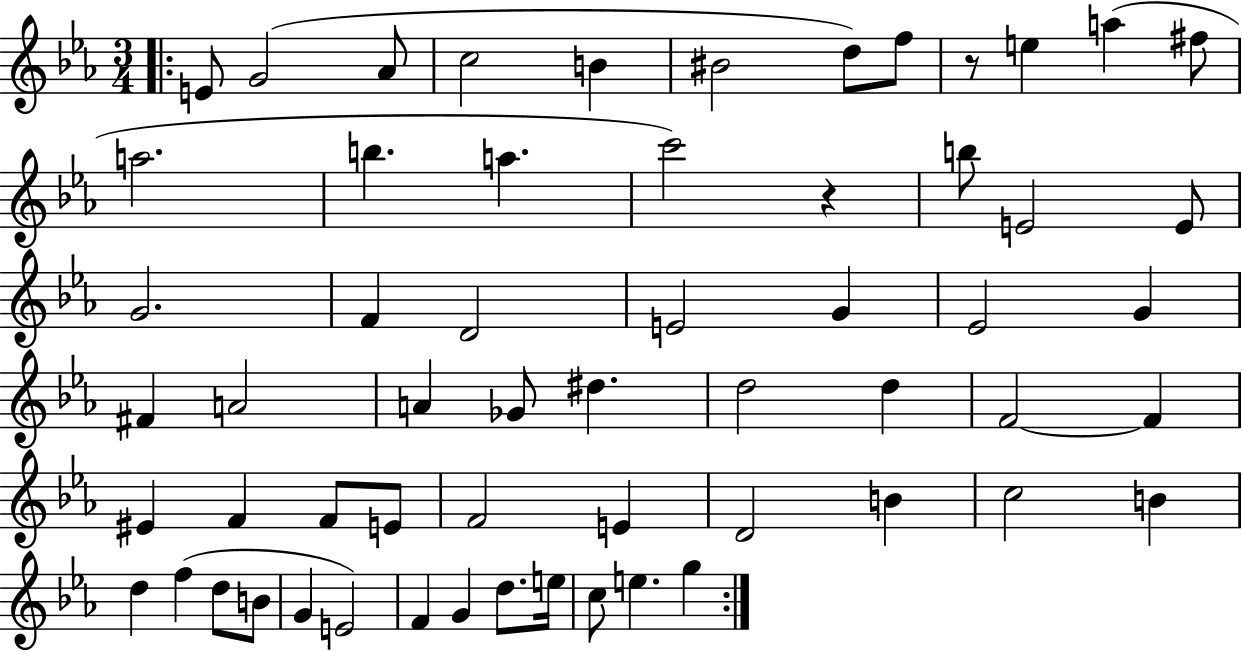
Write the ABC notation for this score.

X:1
T:
M:3/4
L:1/8
K:Eb
|: =E (G4 A | c4 =B2 | ^B4 d) f | z =e2 (=a2 ^f |
=a6 | =b3 =a3 | c'4) z2 | =b =E4 =E |
G6 | F2 D4 | =E4 G2 | E4 G2 |
^F2 =A4 | =A2 _G ^d3 | d4 d2 | F4- F2 |
^E2 F2 F =E | F4 =E2 | D4 =B2 | c4 =B2 |
d2 (f2 d =B | G2 =E4) | F2 G2 d3/2 =e/2 | c =e3 g2 :|